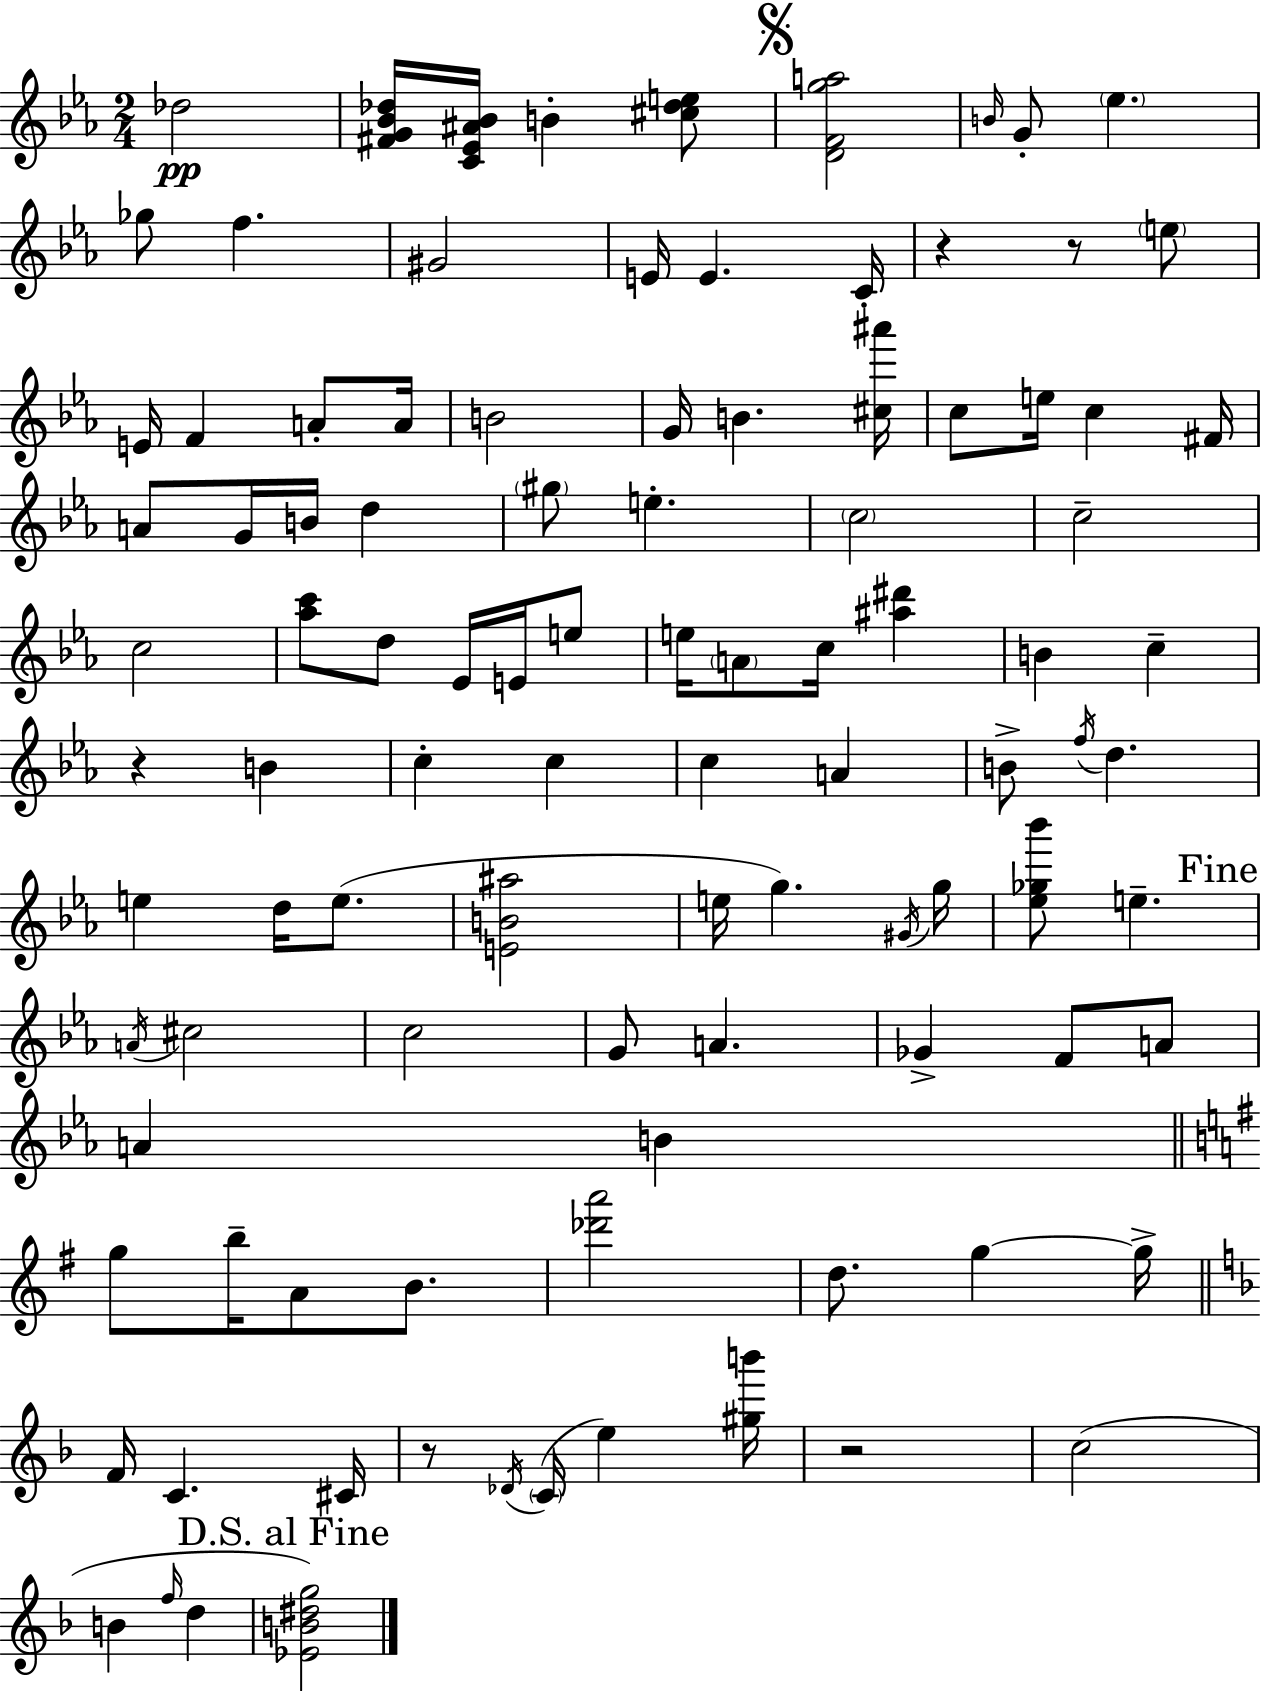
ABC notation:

X:1
T:
M:2/4
L:1/8
K:Eb
!pp!_d4 | [^FGB_d]/2 [CE^AB]/2 .=B2 [^c_d=e] !segno!| [DFg=a]4 | {=B/2} .G e3 |
_g f3 | ^G4 | =E/2 =E3 .C/2 | z2 z =e |
=E/2 F2 .=A =A/2 | =B4 | G/2 =B3 [^c^a']/2 | c =e/2 c2 ^F/2 |
=A G/2 =B/2 d2 | ^g .=e3 | c4 | !tenuto!c4 |
c4 | [ac'] d E/2 =E/2 =e | =e/2 =A c/2 [^a^d']2 | =B2 !tenuto!c2 |
z2 =B2 | .c2 c2 | c2 =A2 | !accent!=B {/f/2} d3 |
=e2 d/2 (=e3/2 | [=E=B^a]4 | =e/2 g3) {/^G/2} =g/2 | [e_gb'] !tenuto!=e3 "^Fine"|
{/=A/2} ^c4 | c4 | G =A3 | !accent!_G2 F =A |
=A2 =B2 ||
K:G
g !tenuto!b/2 A B3/2 | [_d'a']4 | d3/2 g2- !accent!g/2 ||
K:F
F/2 C3 ^C/2 | z {/_D/2} (C/2 e2) [^g=b']/2 | z4 | (c4 |
=B2 {f/2} d2 | [_E=B^dg]4) "^D.S. al Fine"|]